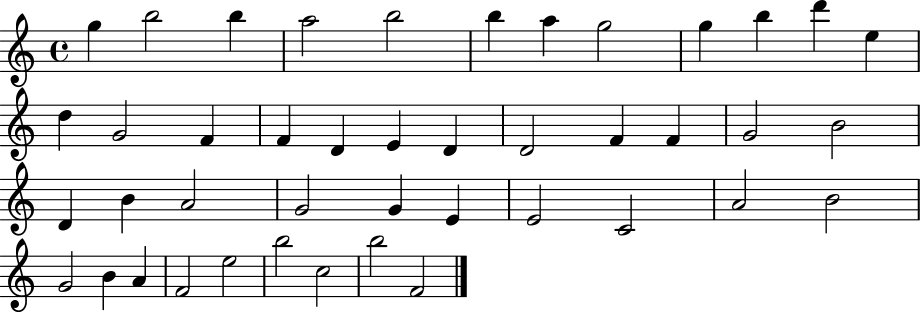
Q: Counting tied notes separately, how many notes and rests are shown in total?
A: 43